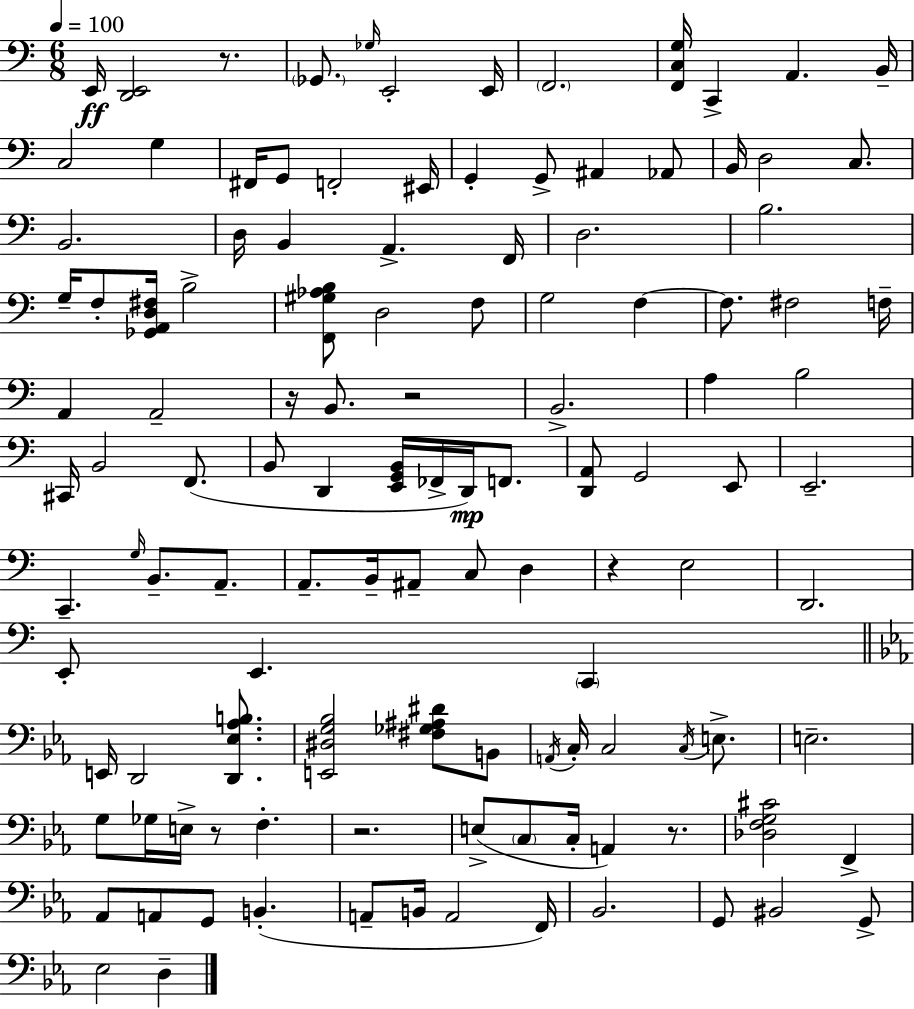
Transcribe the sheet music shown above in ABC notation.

X:1
T:
M:6/8
L:1/8
Q:1/4=100
K:C clef=bass
!ff!E,,/2 [D,,E,,]4 z3/2 | _G,,3/2 {_G,/2} .E,,4 E,,/2 | F,,6 | [F,,C,G,]/2 !accent!C,,2 A,,3 !tenuto!B,,/2 |
C,4 G,2 | ^F,,/2 G,, .=F,,4 ^E,,/2 | .G,,2 !accent!G,, ^A,,2 _A,, | B,,/2 D,4 C,3/2 |
B,,6 | D,/2 B,,2 !accent!A,,3 F,,/2 | D,6 | B,6 |
!tenuto!G,/2 .F, [_G,,A,,D,^F,]/2 !accent!B,4 | [F,,^G,_A,B,] D,4 F, | G,4 F,2- | F,3/2 ^F,4 !tenuto!=F,/2 |
A,,2 !tenuto!A,,4 | z/2 B,,3/2 z4 | !accent!B,,6 | A,2 B,4 |
^C,,/2 B,,4 (F,,3/2 | B,, D,,2 [E,,G,,B,,]/2 !accent!_F,,/2 !mp!D,,/2) =F,,3/2 | [D,,A,,] G,,4 E,, | !tenuto!E,,6 |
!tenuto!C,,3 {G,/2} !tenuto!B,,3/2 !tenuto!A,,3/2 | !tenuto!A,,3/2 !tenuto!B,,/2 !tenuto!^A,, C, D,2 | z2 E,4 | D,,6 |
.E,, E,,3 C,,2 ||
K:Cm clef=bass
=E,,/2 D,,4 [D,,_E,A,=B,]3/2 | [=E,,^D,G,B,]4 [^F,_G,^A,^D] =B,, | {/=A,,/2} .C,/2 C,4 {/C,/2} !accent!=E,3/2 | !tenuto!=E,6 |
G, _G,/2 !accent!=E,/2 z .F,3 | z6 | (!accent!=E, C, .C,/2 =A,,2) z3/2 | [_D,F,G,^C]4 !accent!F,,2 |
A,, =A,, G,, (.=B,,3 | !tenuto!=A,, =B,,/2 =A,,4 F,,/2) | B,,6 | G,, ^B,,4 !accent!G,, |
E,4 !tenuto!D,2 |]